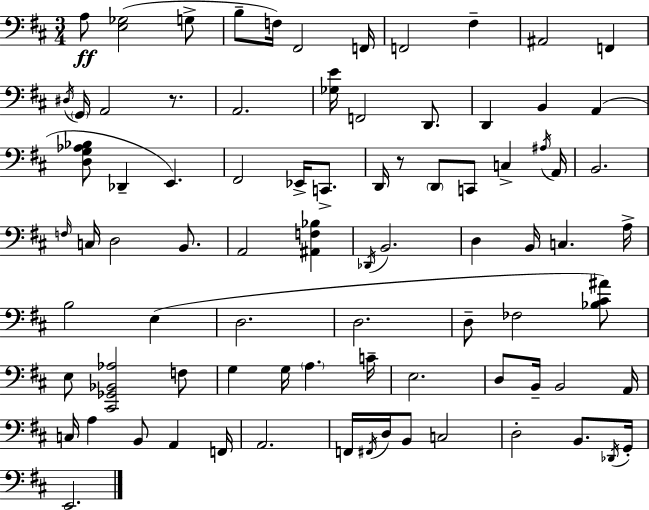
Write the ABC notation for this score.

X:1
T:
M:3/4
L:1/8
K:D clef=bass
!ff!A, ([E,_G,]4 !accent!=G, | !tenuto!B, =F,/2) ^F,,4 =F,,/2 | =F,,4 !tenuto!^F,2 | ^A,,4 =F,,2 |
{/^D,/2} G,,/2 A,,4 z3/2 | A,,6 | [_G,E]/2 =F,,4 D,,3/2 | D,,2 B,,2 (A,,2 |
[D,G,_A,_B,] !tenuto!_D,,2 E,,3) | F,,4 !accent!_E,,/2 !accent!=C,,3/2 | D,,/2 z D,, =C,, !accent!=C,2 {/^A,/2} =A,,/2 | B,,6 |
{=F,/2} =C,/2 D,4 B,,3/2 | A,,4 [^A,,=F,_B,]2 | {/_D,,/2} B,,6 | D,2 B,,/2 =C,3 !accent!A,/2 |
B,4 (E,2 | D,6 | D,6 | !tenuto!D, _F,4 [_B,C^A]) |
E, [C,,_G,,_B,,_A,]4 =F, | G,2 G,/2 A,3 !tenuto!=C/2 | E,6 | D, !tenuto!B,,/2 B,,4 A,,/2 |
=C,/2 A,2 B,, A,,2 =F,,/2 | A,,6 | =F,,/2 {/^F,,/2} D,/2 B,, =C,4 | .D,4 B,,3/2 {/_D,,/2} .G,,/2 |
E,,6 |]